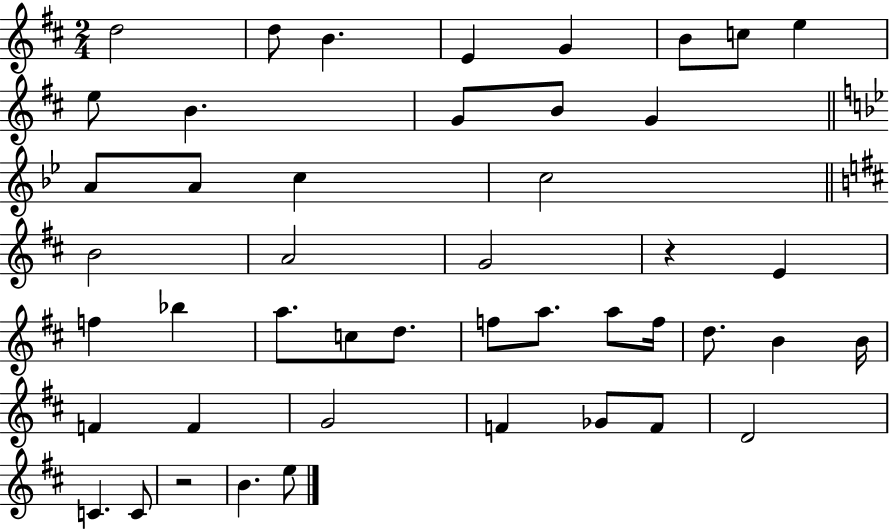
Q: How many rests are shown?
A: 2